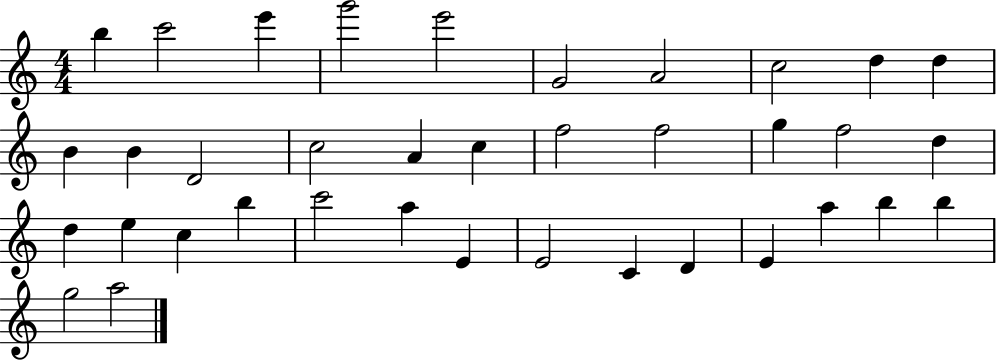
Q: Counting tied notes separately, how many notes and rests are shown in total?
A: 37